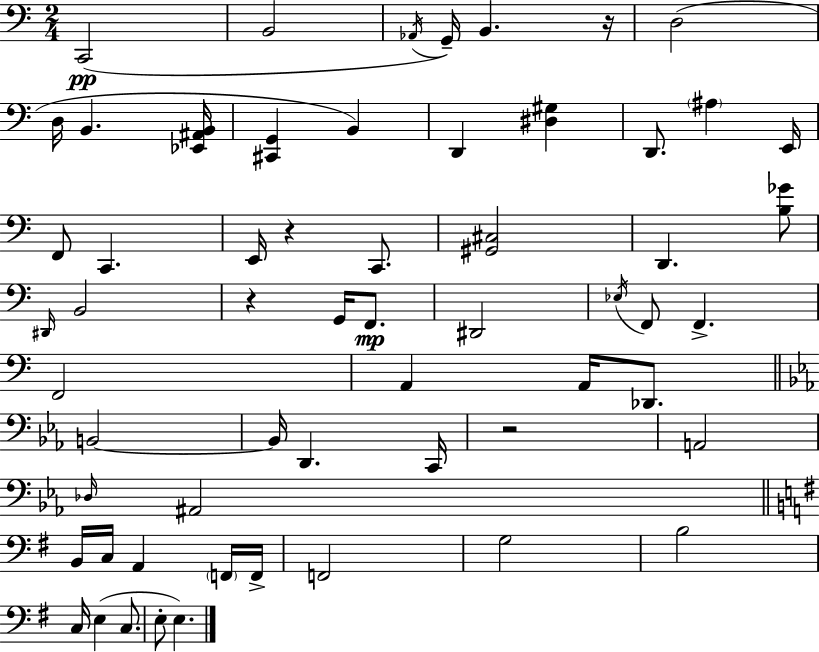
X:1
T:
M:2/4
L:1/8
K:Am clef=bass
(!pp!C,,4 | B,,4 | {/_A,,/2} !tenuto!G,,/2) B,,3 z/2 | (D,4 |
D,/2 B,,3 [_E,,^A,,B,,]/2 | [^C,,G,,]2 B,,2) | D,,2 [^D,^G,]2 | D,,3/2 ^A,2 E,,/2 |
F,, C,,3 | E,,/2 z2 C,,3/2 | [^G,,^C,]4 | D,,3 [B,_G] |
{^D,,/2} B,,4 | z2 G,,/2 !mp!F,,3/2 | ^D,,4 | {/_E,/2} F,, !accent!F,,3 |
F,,4 | A,,2 A,,/2 _D,,3/2 ||
K:Cm clef=bass
=B,,4- | =B,,/2 D,,3 C,,/2 | z4 | =A,,4 |
{_D,/2} ^A,,4 ||
K:G clef=bass
B,,/2 C,/2 A,,2 =F,,/2 !accent!=F,,/2 | =F,,4 | G,4 | B,4 |
C,/2 (E,2 C,3/2 | .E, E,3) |]